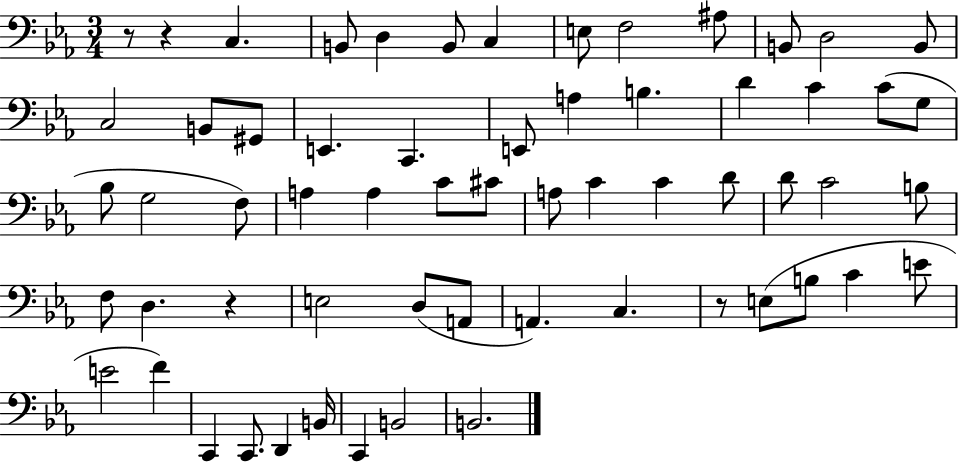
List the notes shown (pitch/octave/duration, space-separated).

R/e R/q C3/q. B2/e D3/q B2/e C3/q E3/e F3/h A#3/e B2/e D3/h B2/e C3/h B2/e G#2/e E2/q. C2/q. E2/e A3/q B3/q. D4/q C4/q C4/e G3/e Bb3/e G3/h F3/e A3/q A3/q C4/e C#4/e A3/e C4/q C4/q D4/e D4/e C4/h B3/e F3/e D3/q. R/q E3/h D3/e A2/e A2/q. C3/q. R/e E3/e B3/e C4/q E4/e E4/h F4/q C2/q C2/e. D2/q B2/s C2/q B2/h B2/h.